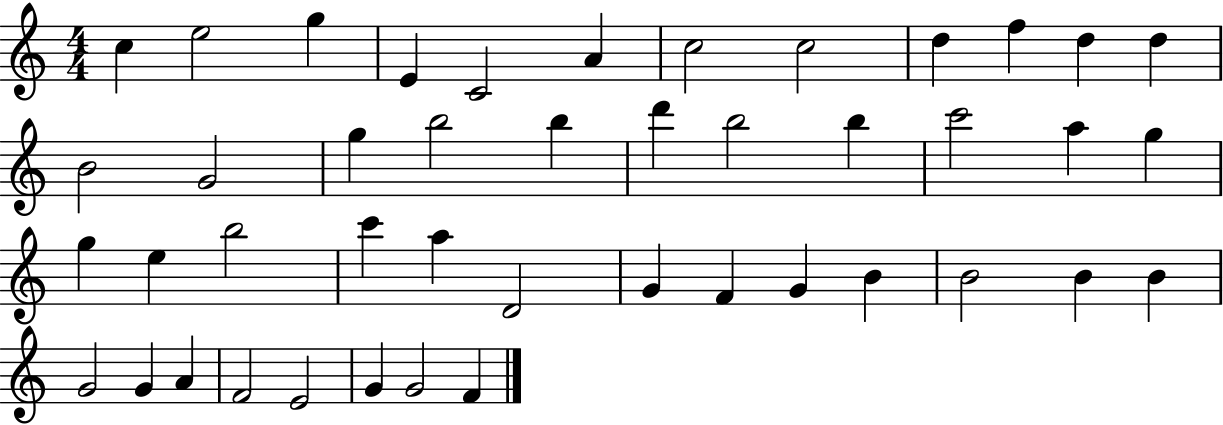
C5/q E5/h G5/q E4/q C4/h A4/q C5/h C5/h D5/q F5/q D5/q D5/q B4/h G4/h G5/q B5/h B5/q D6/q B5/h B5/q C6/h A5/q G5/q G5/q E5/q B5/h C6/q A5/q D4/h G4/q F4/q G4/q B4/q B4/h B4/q B4/q G4/h G4/q A4/q F4/h E4/h G4/q G4/h F4/q